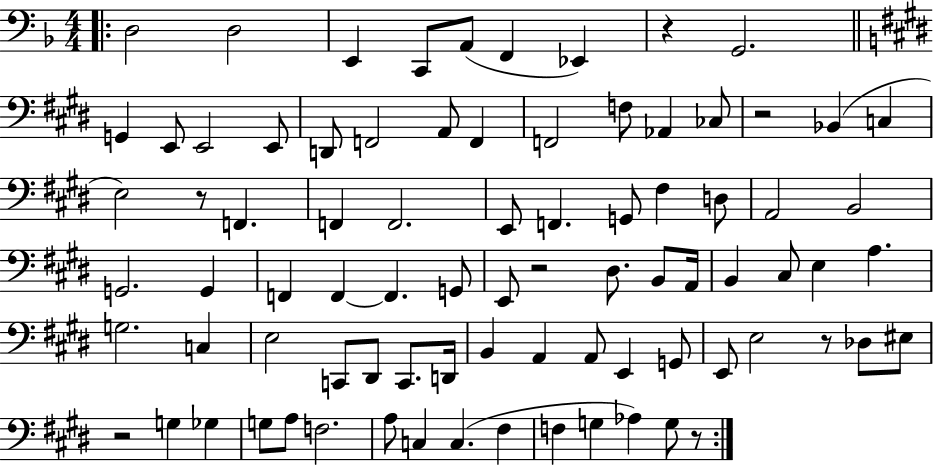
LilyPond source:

{
  \clef bass
  \numericTimeSignature
  \time 4/4
  \key f \major
  \repeat volta 2 { \bar ".|:" d2 d2 | e,4 c,8 a,8( f,4 ees,4) | r4 g,2. | \bar "||" \break \key e \major g,4 e,8 e,2 e,8 | d,8 f,2 a,8 f,4 | f,2 f8 aes,4 ces8 | r2 bes,4( c4 | \break e2) r8 f,4. | f,4 f,2. | e,8 f,4. g,8 fis4 d8 | a,2 b,2 | \break g,2. g,4 | f,4 f,4~ f,4. g,8 | e,8 r2 dis8. b,8 a,16 | b,4 cis8 e4 a4. | \break g2. c4 | e2 c,8 dis,8 c,8. d,16 | b,4 a,4 a,8 e,4 g,8 | e,8 e2 r8 des8 eis8 | \break r2 g4 ges4 | g8 a8 f2. | a8 c4 c4.( fis4 | f4 g4 aes4) g8 r8 | \break }
}